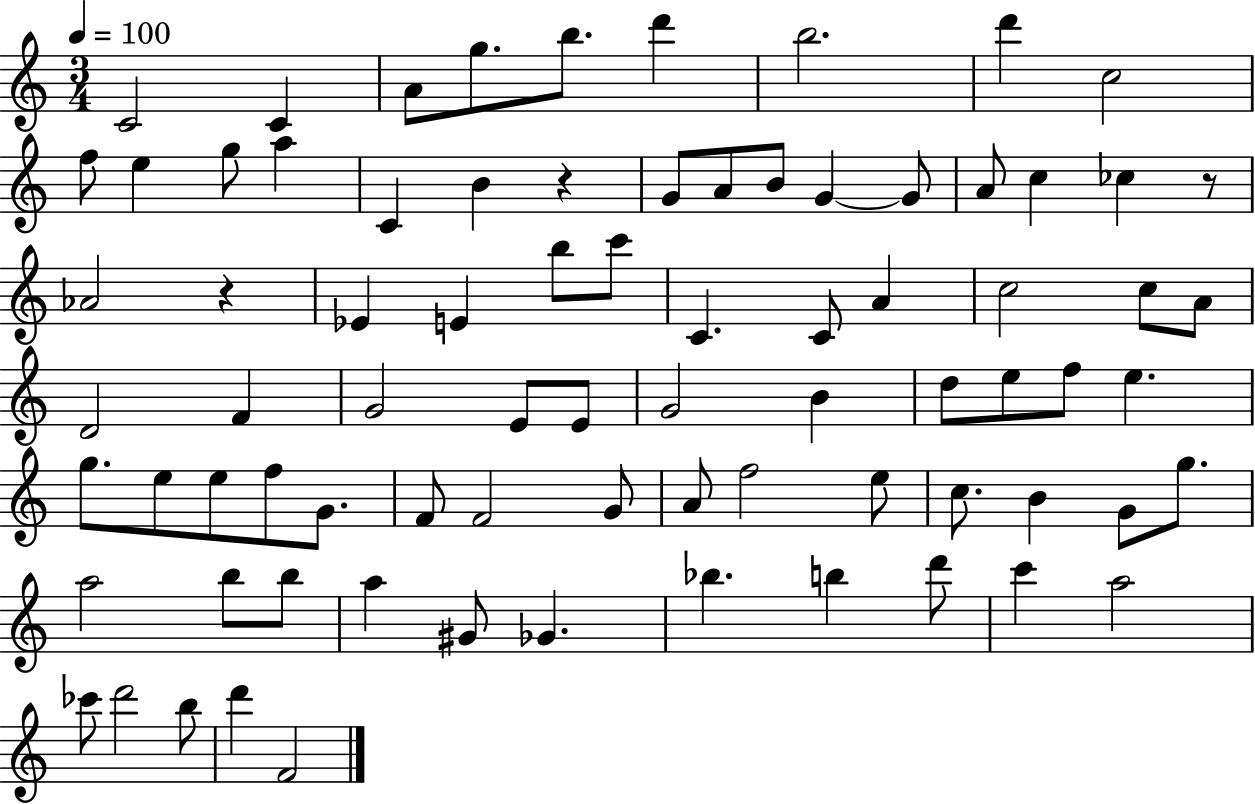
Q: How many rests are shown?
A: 3